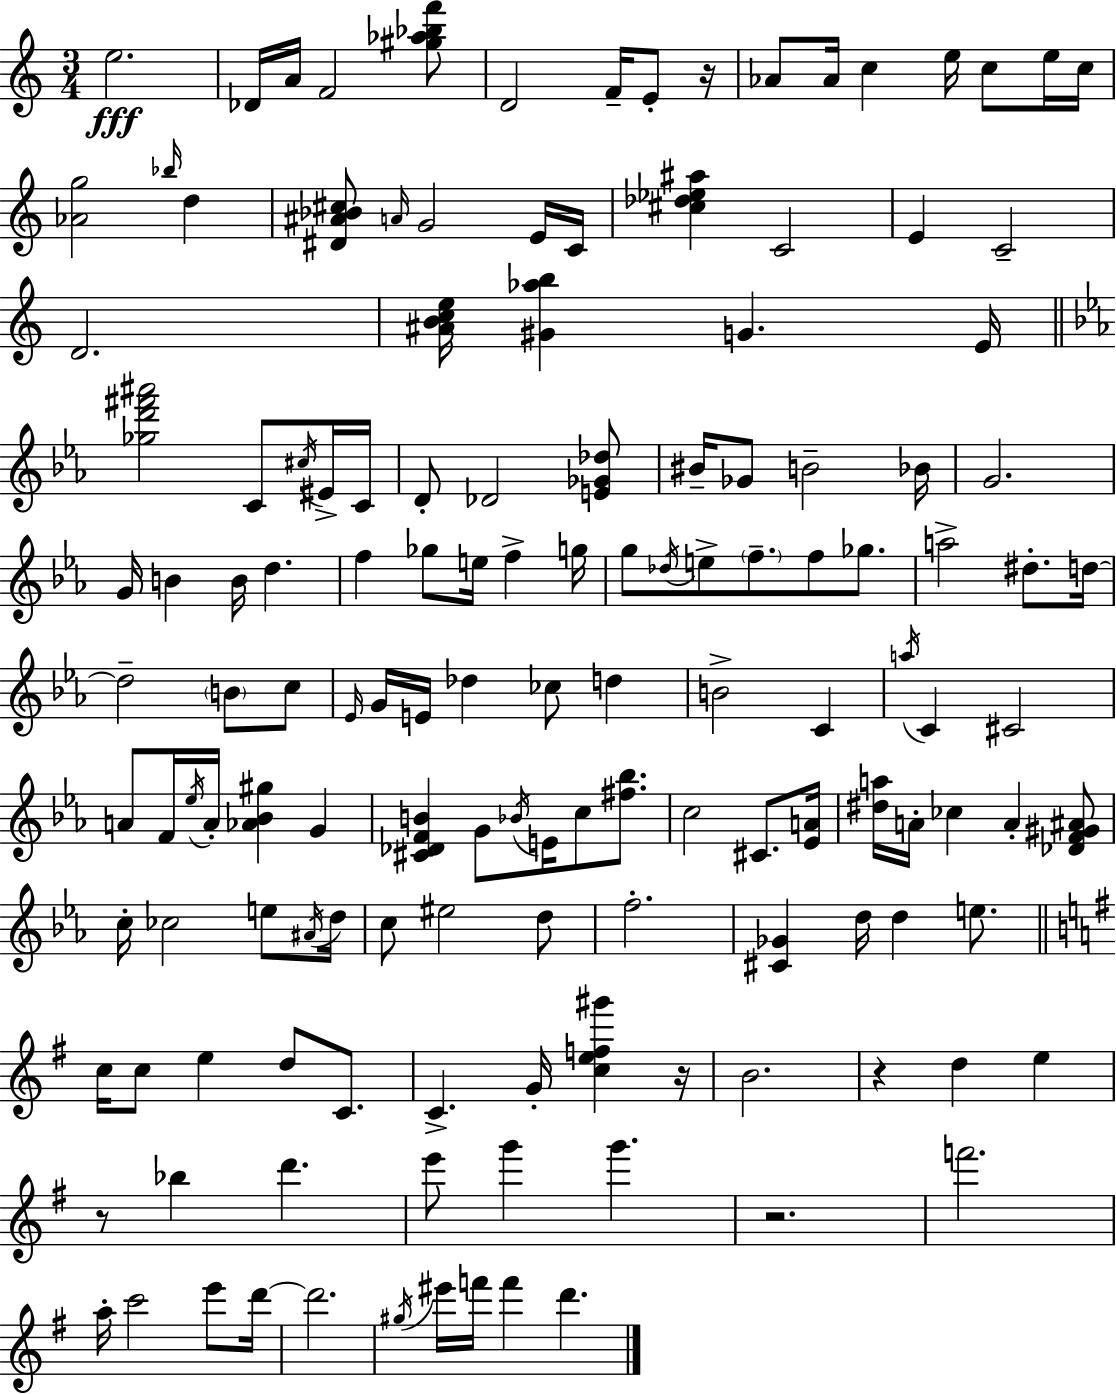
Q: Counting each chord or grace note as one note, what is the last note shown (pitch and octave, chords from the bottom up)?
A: D6